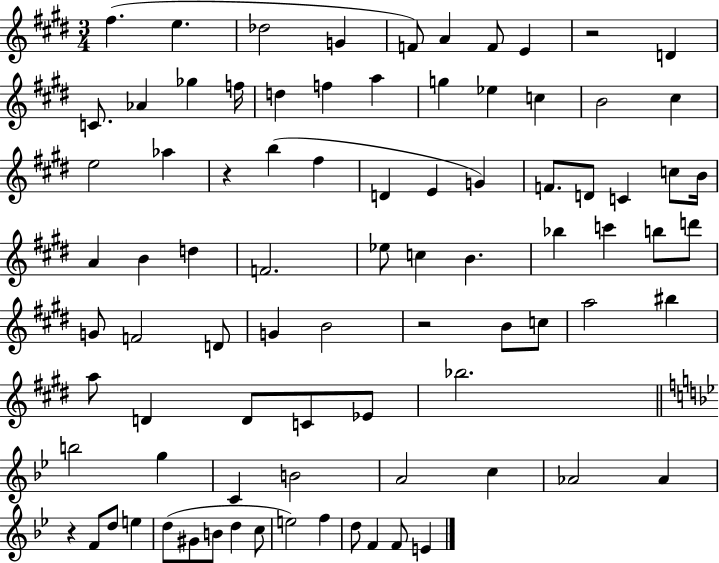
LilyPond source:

{
  \clef treble
  \numericTimeSignature
  \time 3/4
  \key e \major
  fis''4.( e''4. | des''2 g'4 | f'8) a'4 f'8 e'4 | r2 d'4 | \break c'8. aes'4 ges''4 f''16 | d''4 f''4 a''4 | g''4 ees''4 c''4 | b'2 cis''4 | \break e''2 aes''4 | r4 b''4( fis''4 | d'4 e'4 g'4) | f'8. d'8 c'4 c''8 b'16 | \break a'4 b'4 d''4 | f'2. | ees''8 c''4 b'4. | bes''4 c'''4 b''8 d'''8 | \break g'8 f'2 d'8 | g'4 b'2 | r2 b'8 c''8 | a''2 bis''4 | \break a''8 d'4 d'8 c'8 ees'8 | bes''2. | \bar "||" \break \key g \minor b''2 g''4 | c'4 b'2 | a'2 c''4 | aes'2 aes'4 | \break r4 f'8 d''8 e''4 | d''8( gis'8 b'8 d''4 c''8 | e''2) f''4 | d''8 f'4 f'8 e'4 | \break \bar "|."
}